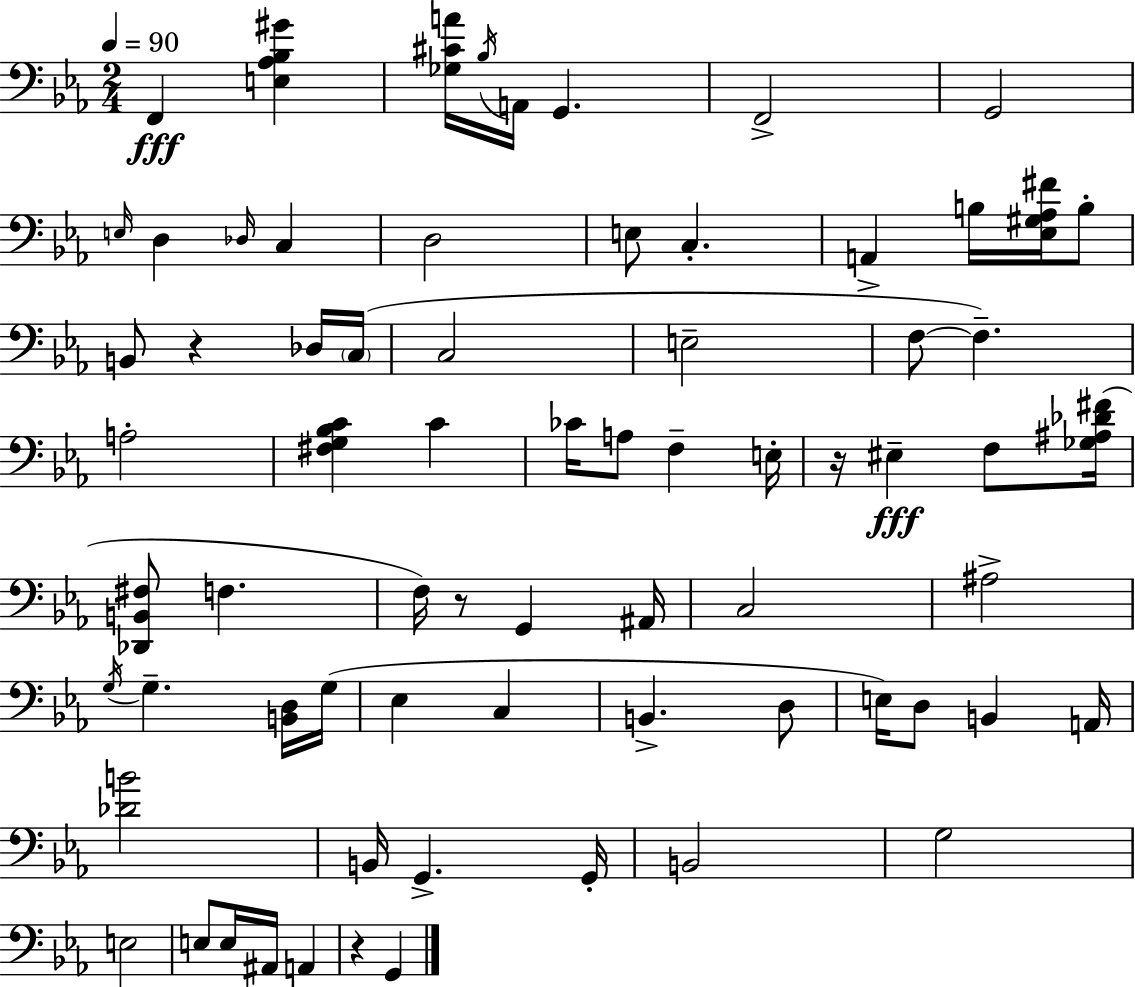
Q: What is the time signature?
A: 2/4